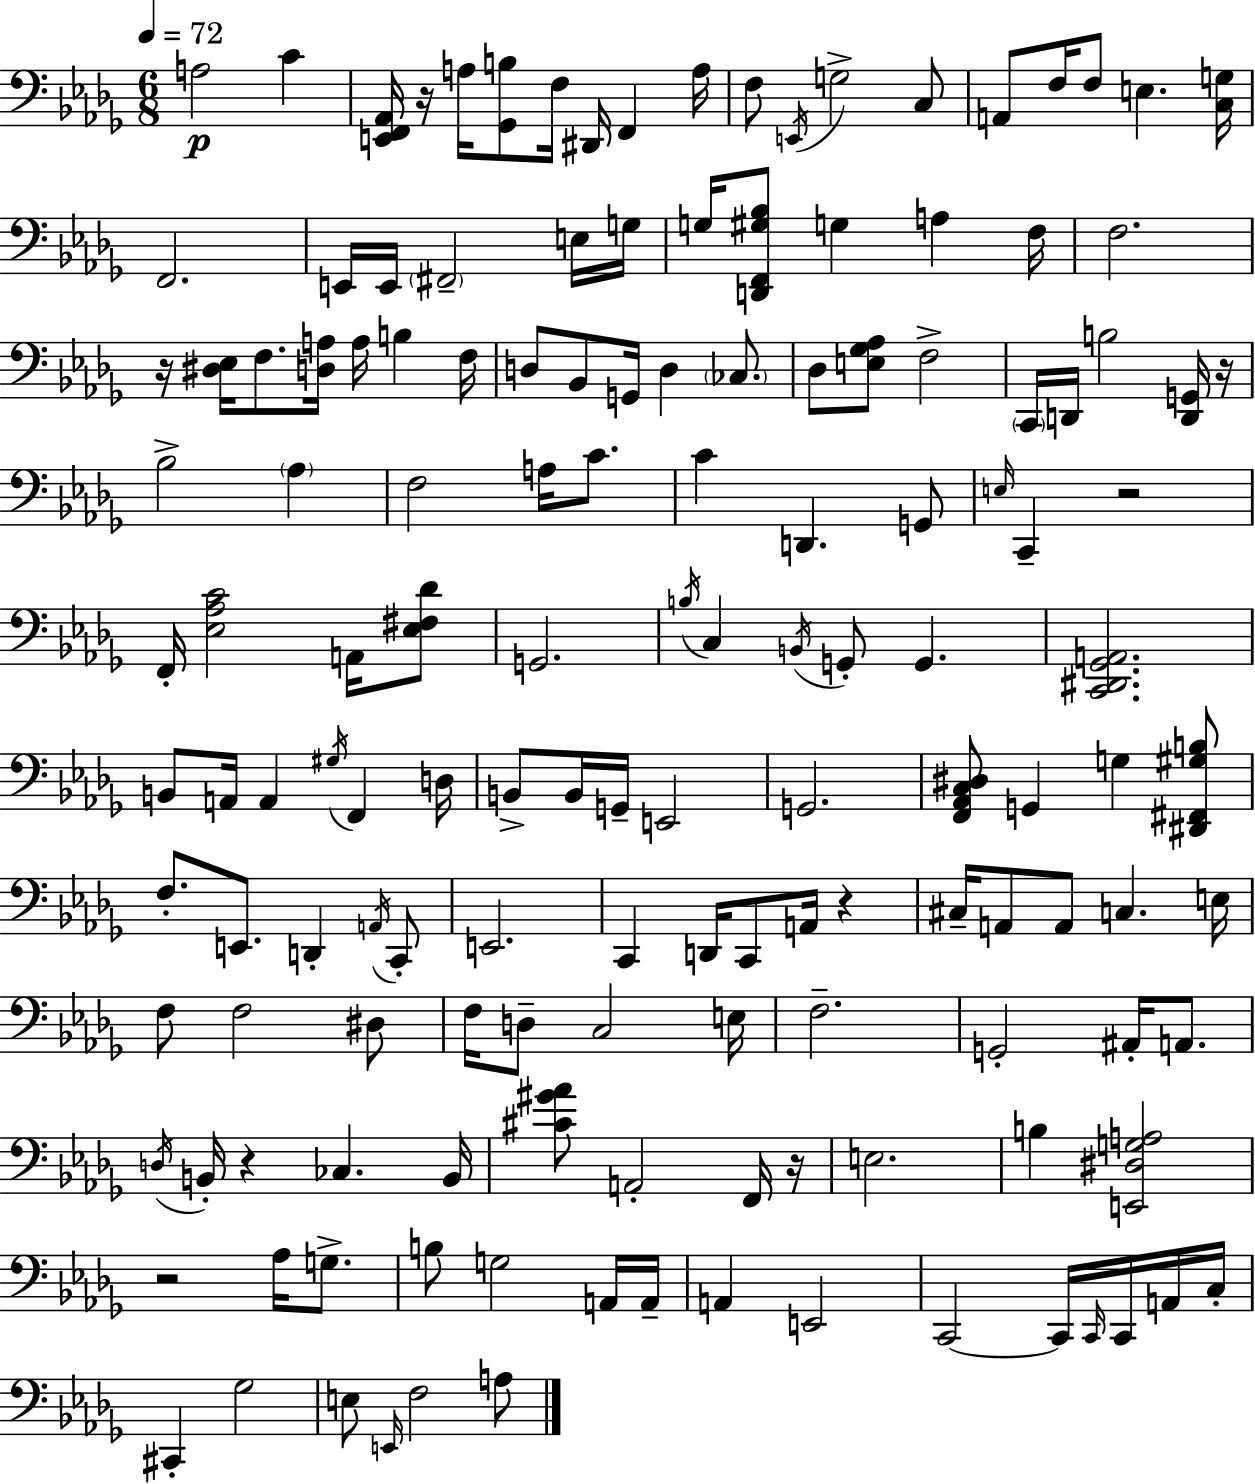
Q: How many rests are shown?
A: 8